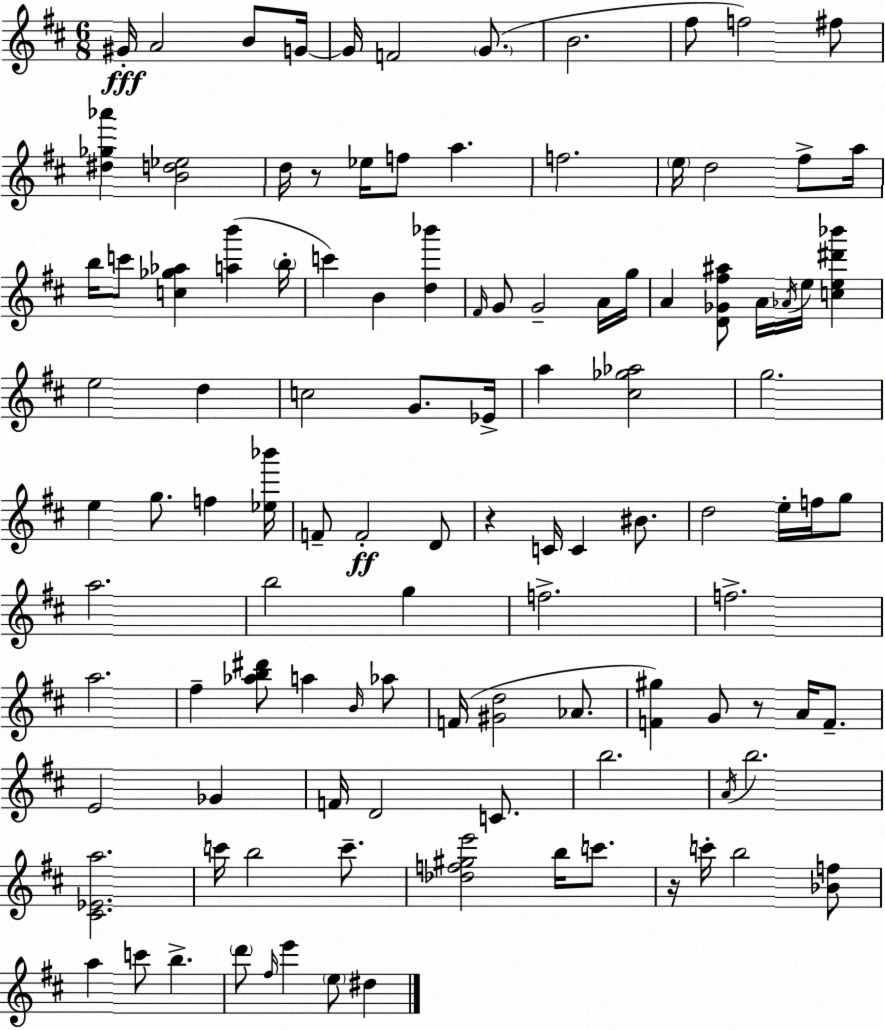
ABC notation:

X:1
T:
M:6/8
L:1/8
K:D
!fff!.^G/2 A4 B =G/2- | G/2 =F4 (G3/2 | B6 | f =f4) ^f |
[^d_g_a']2 [B=d_e]4 | d/2 z _e/2 =f a3 | =f6 | e/2 d4 !accent!f a/2 |
b/2 =c' [=c_g_a]2 ([=ab']2 .b/2 | =c'2) B2 [d_b']2 | {F/2} G !tenuto!G4 A/2 g/2 | A2 [D_Gf^a] =A/2 {/_A/2} e/2 [=ce^d'_b']2 |
e4 d2 | =c4 G3/2 !accent!_E/2 | a2 [c_g_a]4 | g6 |
e2 g3/2 =f2 [_e_b']/2 | !tenuto!=F !ff!.=F4 D | z2 =C/2 =C2 ^B3/2 | d4 .e/2 =f/2 g |
a6 | b4 g2 | !accent!=f6 | !accent!=f6 |
a6 | !tenuto!f2 [_ab^d'] =a2 {B/2} _a | (=F/2 [^Gd]4 _A3/2 | [=F^g]2) =G z A/2 !tenuto!=F3/2 |
E4 _G2 | =F/2 D4 =C3/2 | b6 | {/A/2} b6 |
[C_Ea]6 | =c'/2 b4 !tenuto!=c'3/2 | [_d=f^ge']4 b/2 =c'3/2 | z/2 .=c'/2 b4 [_B=f] |
a2 =c' !accent!b3 | d' {f/2} e'2 e ^d2 |]